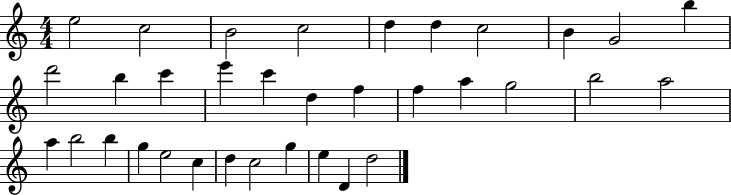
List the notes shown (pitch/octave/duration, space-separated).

E5/h C5/h B4/h C5/h D5/q D5/q C5/h B4/q G4/h B5/q D6/h B5/q C6/q E6/q C6/q D5/q F5/q F5/q A5/q G5/h B5/h A5/h A5/q B5/h B5/q G5/q E5/h C5/q D5/q C5/h G5/q E5/q D4/q D5/h